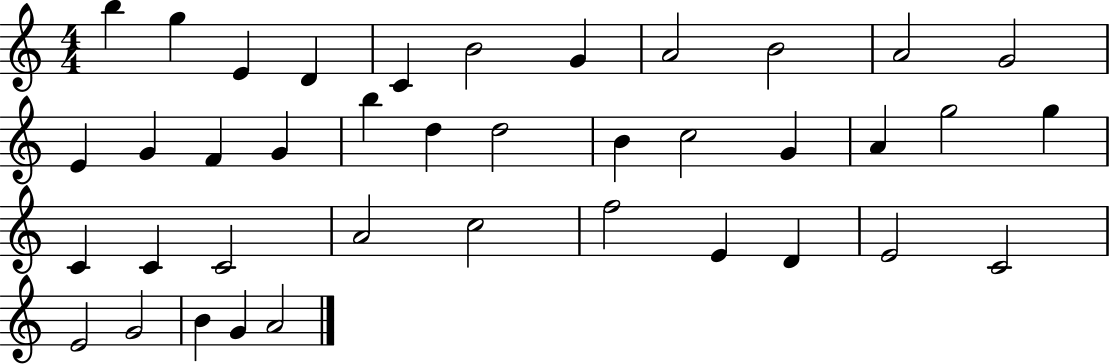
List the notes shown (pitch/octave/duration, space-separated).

B5/q G5/q E4/q D4/q C4/q B4/h G4/q A4/h B4/h A4/h G4/h E4/q G4/q F4/q G4/q B5/q D5/q D5/h B4/q C5/h G4/q A4/q G5/h G5/q C4/q C4/q C4/h A4/h C5/h F5/h E4/q D4/q E4/h C4/h E4/h G4/h B4/q G4/q A4/h